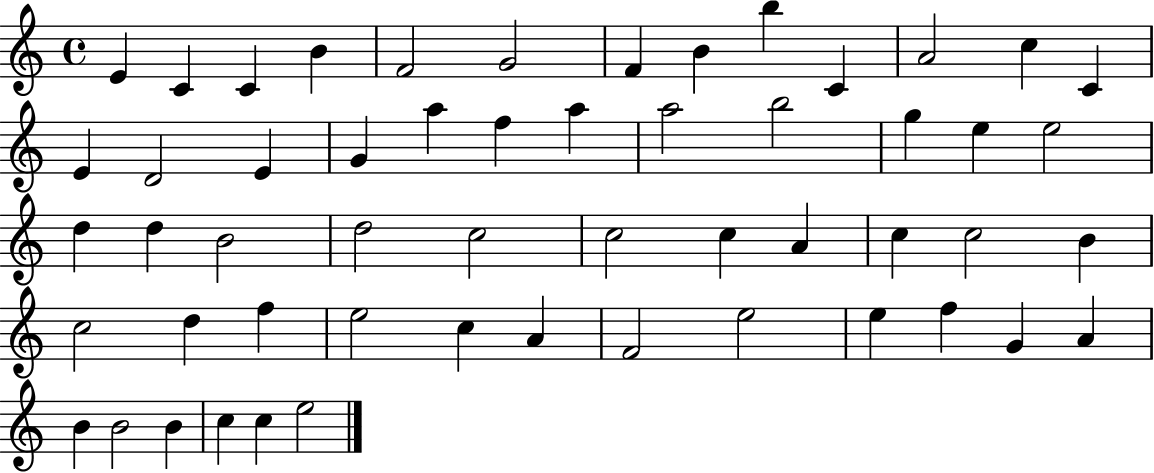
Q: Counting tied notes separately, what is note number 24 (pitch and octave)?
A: E5